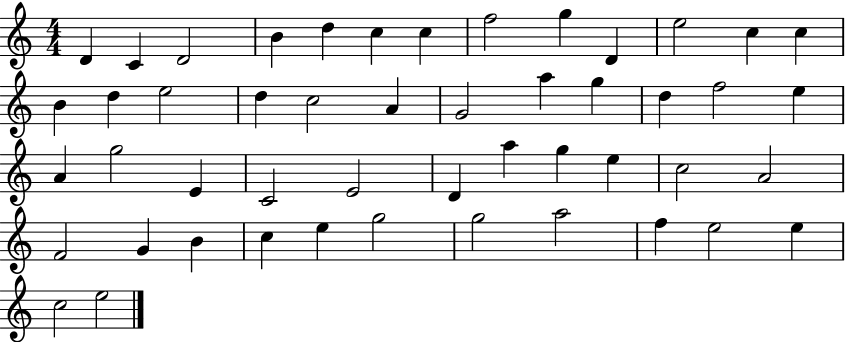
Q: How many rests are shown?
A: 0